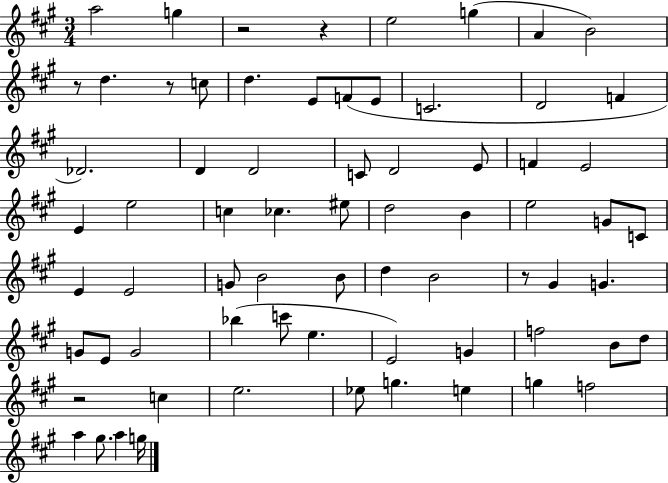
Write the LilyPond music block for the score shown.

{
  \clef treble
  \numericTimeSignature
  \time 3/4
  \key a \major
  a''2 g''4 | r2 r4 | e''2 g''4( | a'4 b'2) | \break r8 d''4. r8 c''8 | d''4. e'8 f'8( e'8 | c'2. | d'2 f'4 | \break des'2.) | d'4 d'2 | c'8 d'2 e'8 | f'4 e'2 | \break e'4 e''2 | c''4 ces''4. eis''8 | d''2 b'4 | e''2 g'8 c'8 | \break e'4 e'2 | g'8 b'2 b'8 | d''4 b'2 | r8 gis'4 g'4. | \break g'8 e'8 g'2 | bes''4( c'''8 e''4. | e'2) g'4 | f''2 b'8 d''8 | \break r2 c''4 | e''2. | ees''8 g''4. e''4 | g''4 f''2 | \break a''4 gis''8. a''4 g''16 | \bar "|."
}